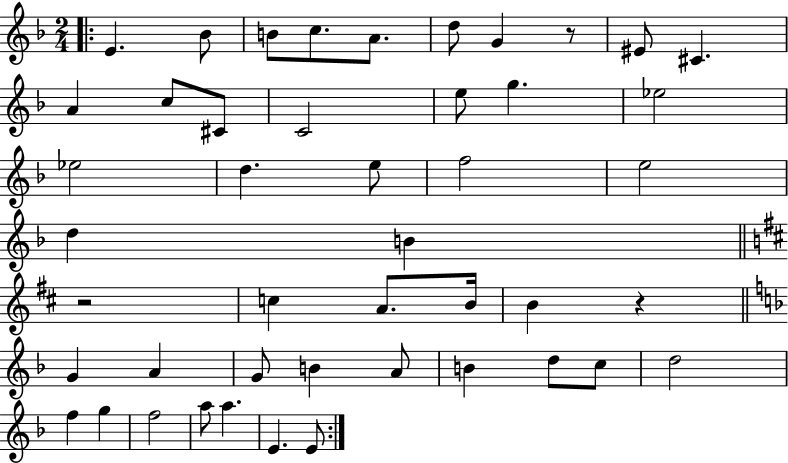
{
  \clef treble
  \numericTimeSignature
  \time 2/4
  \key f \major
  \repeat volta 2 { \bar ".|:" e'4. bes'8 | b'8 c''8. a'8. | d''8 g'4 r8 | eis'8 cis'4. | \break a'4 c''8 cis'8 | c'2 | e''8 g''4. | ees''2 | \break ees''2 | d''4. e''8 | f''2 | e''2 | \break d''4 b'4 | \bar "||" \break \key b \minor r2 | c''4 a'8. b'16 | b'4 r4 | \bar "||" \break \key d \minor g'4 a'4 | g'8 b'4 a'8 | b'4 d''8 c''8 | d''2 | \break f''4 g''4 | f''2 | a''8 a''4. | e'4. e'8 | \break }
}